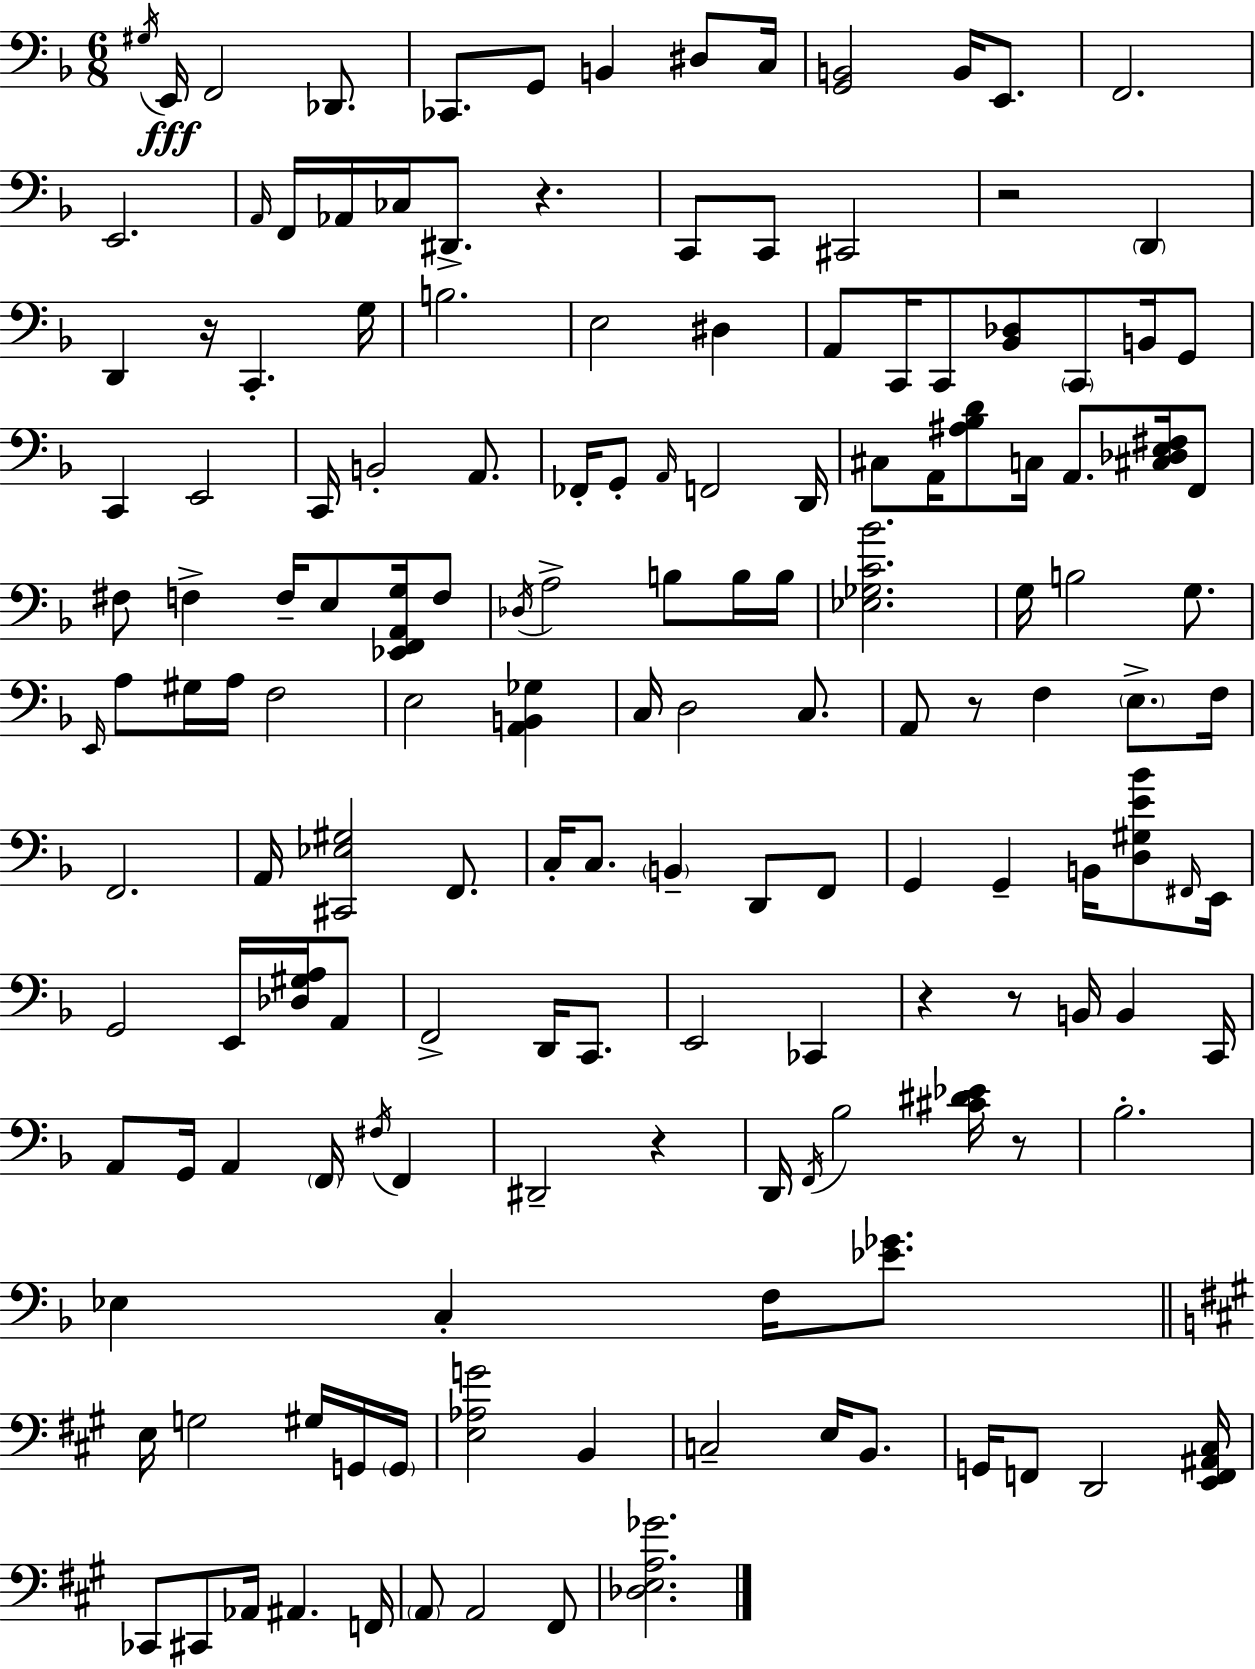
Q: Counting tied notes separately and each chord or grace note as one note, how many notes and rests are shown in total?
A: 156